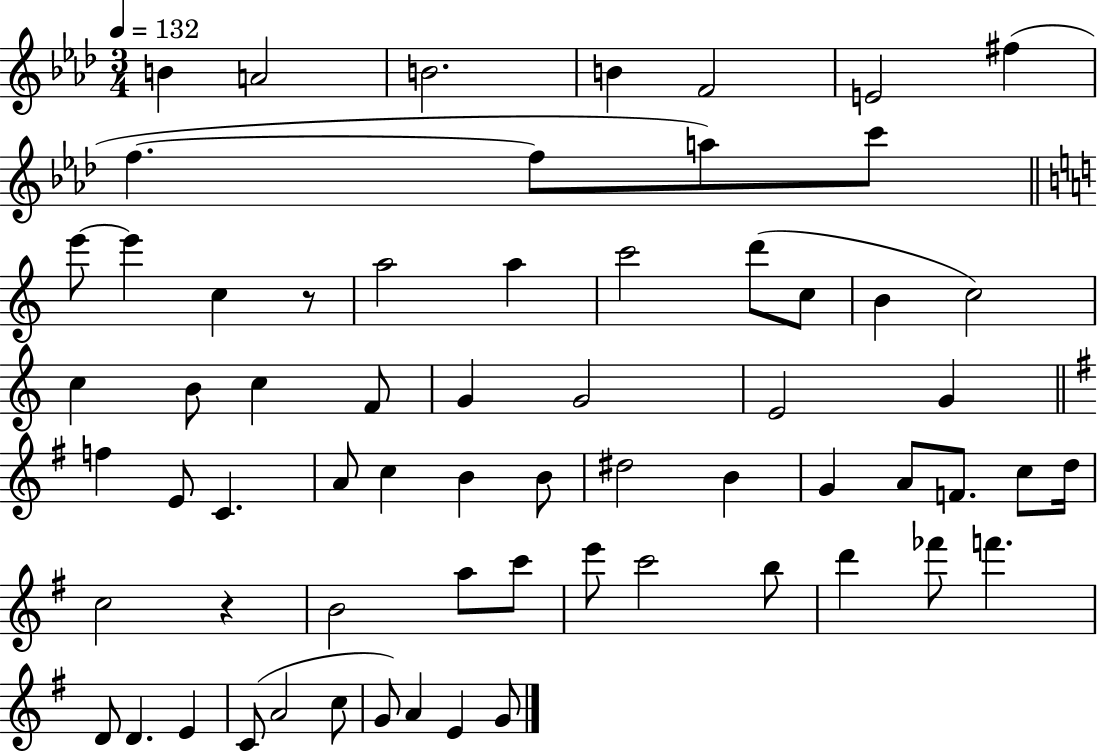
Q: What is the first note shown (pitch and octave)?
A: B4